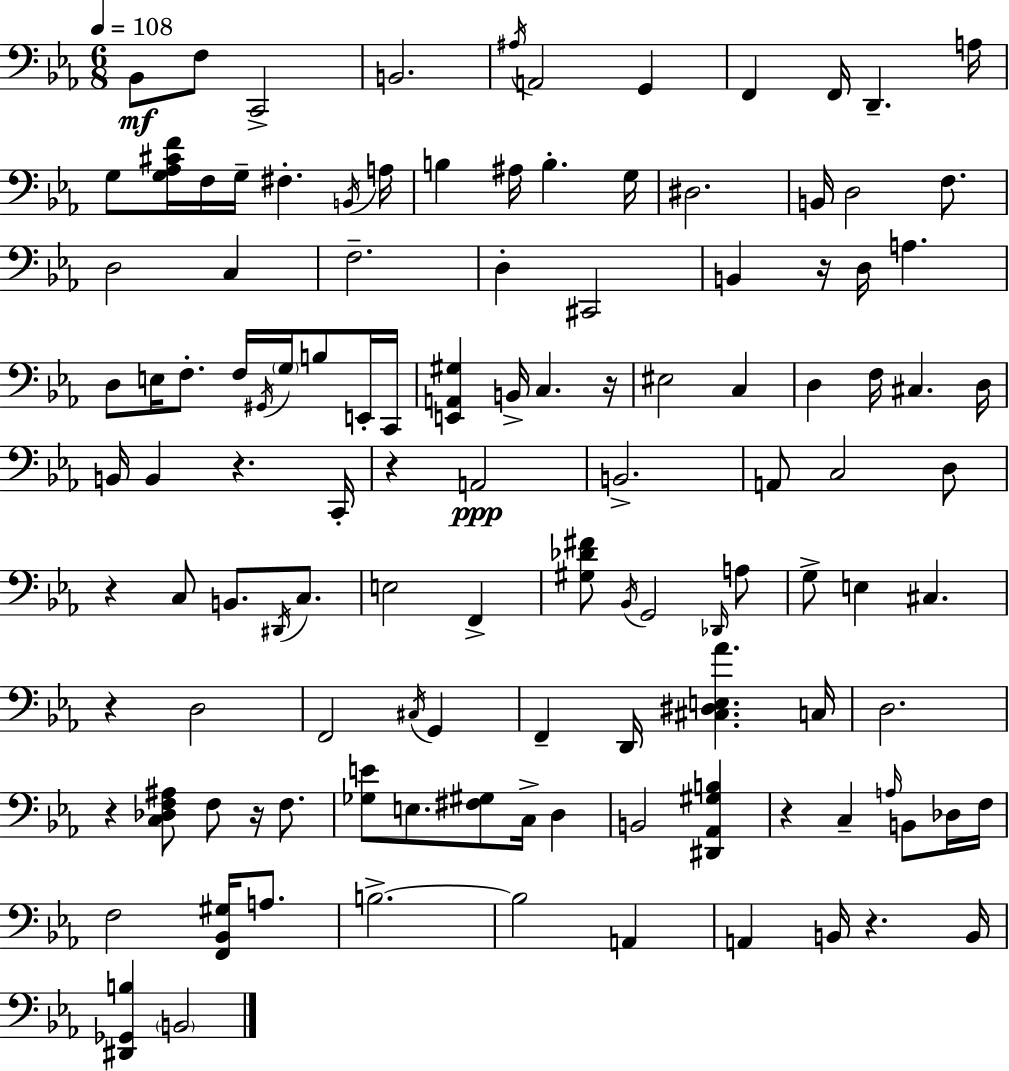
Bb2/e F3/e C2/h B2/h. {A#3/s} A2/h G2/q F2/q F2/s D2/q. A3/s G3/e [G3,Ab3,C#4,F4]/s F3/s G3/s F#3/q. {B2/s} A3/s B3/q A#3/s B3/q. G3/s D#3/h. B2/s D3/h F3/e. D3/h C3/q F3/h. D3/q C#2/h B2/q R/s D3/s A3/q. D3/e E3/s F3/e. F3/s {G#2/s} G3/s B3/e E2/s C2/s [E2,A2,G#3]/q B2/s C3/q. R/s E#3/h C3/q D3/q F3/s C#3/q. D3/s B2/s B2/q R/q. C2/s R/q A2/h B2/h. A2/e C3/h D3/e R/q C3/e B2/e. {D#2/s} C3/e. E3/h F2/q [G#3,Db4,F#4]/e {Bb2/s} G2/h {Db2/s} A3/e G3/e E3/q C#3/q. R/q D3/h F2/h {C#3/s} G2/q F2/q D2/s [C#3,D#3,E3,Ab4]/q. C3/s D3/h. R/q [C3,Db3,F3,A#3]/e F3/e R/s F3/e. [Gb3,E4]/e E3/e. [F#3,G#3]/e C3/s D3/q B2/h [D#2,Ab2,G#3,B3]/q R/q C3/q {A3/s} B2/e Db3/s F3/s F3/h [F2,Bb2,G#3]/s A3/e. B3/h. B3/h A2/q A2/q B2/s R/q. B2/s [D#2,Gb2,B3]/q B2/h